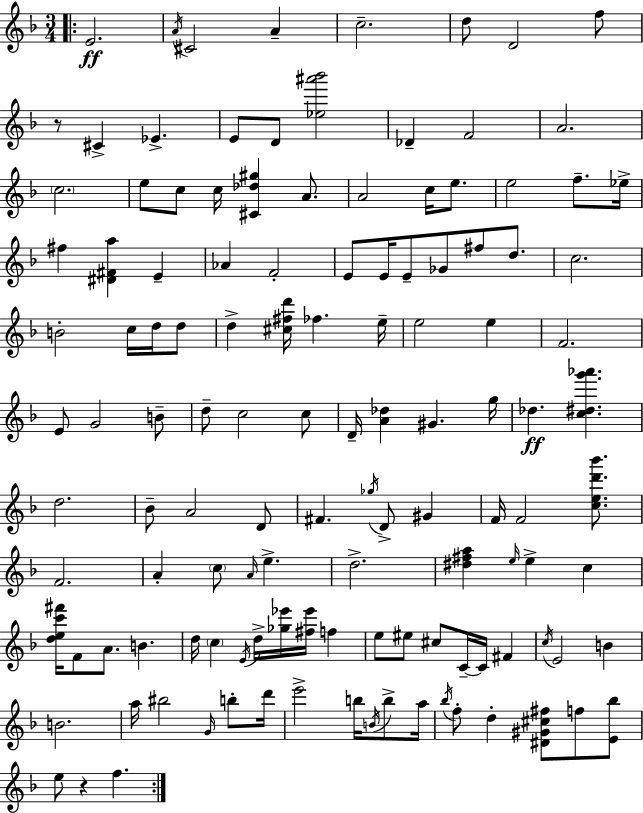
{
  \clef treble
  \numericTimeSignature
  \time 3/4
  \key f \major
  \repeat volta 2 { \bar ".|:" e'2.\ff | \acciaccatura { a'16 } cis'2 a'4-- | c''2.-- | d''8 d'2 f''8 | \break r8 cis'4-> ees'4.-> | e'8 d'8 <ees'' ais''' bes'''>2 | des'4-- f'2 | a'2. | \break \parenthesize c''2. | e''8 c''8 c''16 <cis' des'' gis''>4 a'8. | a'2 c''16 e''8. | e''2 f''8.-- ees''16-> | \break fis''4 <dis' fis' a''>4 e'4-- | aes'4 f'2-. | e'8 e'16 e'8-- ges'8 fis''8 d''8. | c''2. | \break b'2-. c''16 d''16 d''8 | d''4-> <cis'' fis'' d'''>16 fes''4. e''16-- | e''2 e''4 | f'2. | \break e'8 g'2 b'8-- | d''8-- c''2 c''8 | d'16-- <a' des''>4 gis'4. g''16 | des''4.\ff <c'' dis'' g''' aes'''>4. | \break d''2. | bes'8-- a'2 d'8 | fis'4. \acciaccatura { ges''16 } d'8-> gis'4 | f'16 f'2 <c'' e'' d''' bes'''>8. | \break f'2. | a'4-. \parenthesize c''8 \grace { a'16 } e''4.-> | d''2.-> | <dis'' fis'' a''>4 \grace { e''16 } e''4-> c''4 | \break <d'' e'' c''' fis'''>16 f'8 a'8. b'4. | d''16 \parenthesize c''4 \acciaccatura { e'16 } d''16-> <ges'' ees'''>16 <fis'' ees'''>16 f''4 | e''8 eis''8 cis''8 c'16--~ c'16 fis'4 | \acciaccatura { c''16 } e'2 b'4 | \break b'2. | a''16 bis''2 \grace { g'16 } b''8-. d'''16 | e'''2-> b''16 \acciaccatura { b'16 } b''8-> a''16 | \acciaccatura { bes''16 } f''8-. d''4-. <dis' gis' cis'' fis''>8 f''8 <e' bes''>8 | \break e''8 r4 f''4. | }
}